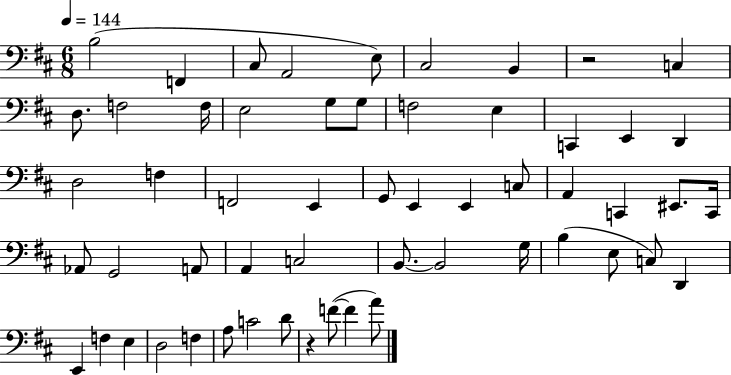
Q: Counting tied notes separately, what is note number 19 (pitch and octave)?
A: D2